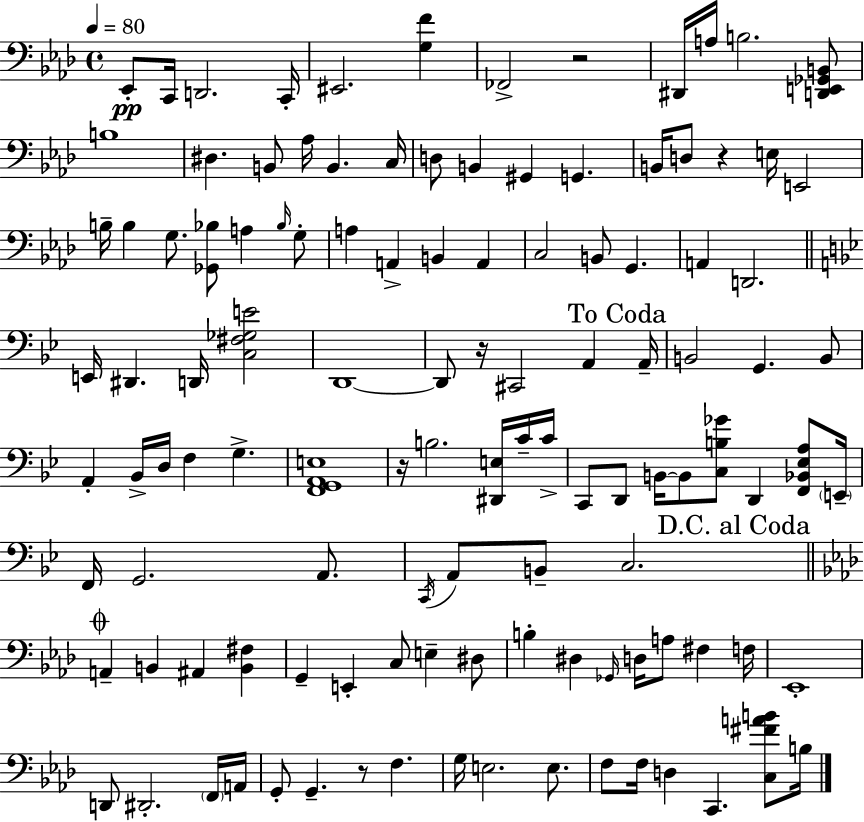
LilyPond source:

{
  \clef bass
  \time 4/4
  \defaultTimeSignature
  \key f \minor
  \tempo 4 = 80
  ees,8-.\pp c,16 d,2. c,16-. | eis,2. <g f'>4 | fes,2-> r2 | dis,16 a16 b2. <d, e, ges, b,>8 | \break b1 | dis4. b,8 aes16 b,4. c16 | d8 b,4 gis,4 g,4. | b,16 d8 r4 e16 e,2 | \break b16-- b4 g8. <ges, bes>8 a4 \grace { bes16 } g8-. | a4 a,4-> b,4 a,4 | c2 b,8 g,4. | a,4 d,2. | \break \bar "||" \break \key bes \major e,16 dis,4. d,16 <c fis ges e'>2 | d,1~ | d,8 r16 cis,2 a,4 a,16-- | \once \override Score.RehearsalMark.break-visibility = #begin-of-line-invisible \once \override Score.RehearsalMark.self-alignment-X = #RIGHT \mark "To Coda" b,2 g,4. b,8 | \break a,4-. bes,16-> d16 f4 g4.-> | <f, g, a, e>1 | r16 b2. <dis, e>16 c'16-- c'16-> | c,8 d,8 b,16~ b,8 <c b ges'>8 d,4 <f, bes, ees a>8 \parenthesize e,16-- | \break f,16 g,2. a,8. | \acciaccatura { c,16 } a,8 b,8-- c2. | \once \override Score.RehearsalMark.break-visibility = #begin-of-line-invisible \once \override Score.RehearsalMark.self-alignment-X = #RIGHT \mark "D.C. al Coda" \bar "||" \break \key f \minor <>^\markup { \musicglyph "scripts.coda" } a,4-- b,4 ais,4 <b, fis>4 | g,4-- e,4-. c8 e4-- dis8 | b4-. dis4 \grace { ges,16 } d16 a8 fis4 f16 | ees,1-. | \break d,8 dis,2.-. \parenthesize f,16 a,16 | g,8-. g,4.-- r8 f4. | g16 e2. e8. | f8 f16 d4 c,4. <c fis' a' b'>8 b16 | \break \bar "|."
}